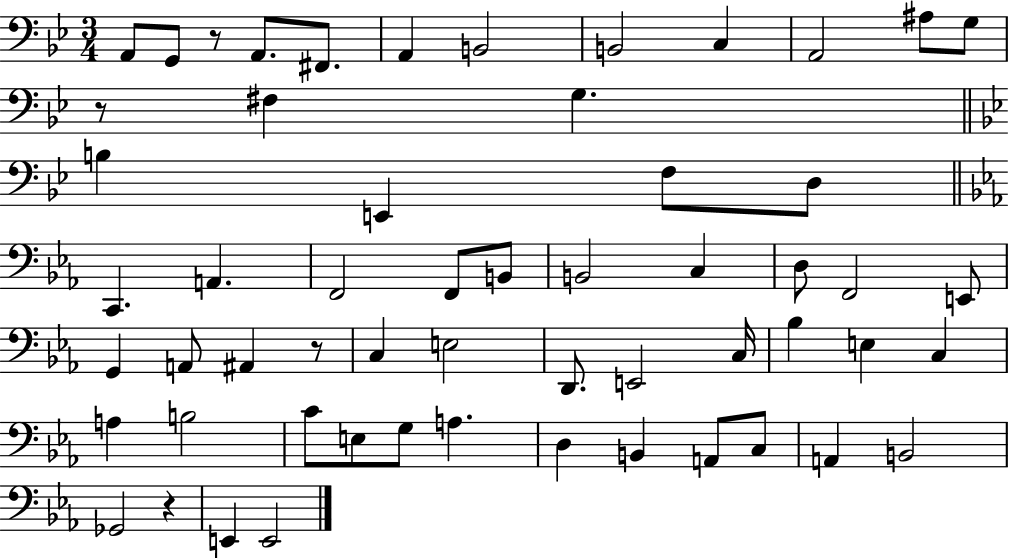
{
  \clef bass
  \numericTimeSignature
  \time 3/4
  \key bes \major
  a,8 g,8 r8 a,8. fis,8. | a,4 b,2 | b,2 c4 | a,2 ais8 g8 | \break r8 fis4 g4. | \bar "||" \break \key bes \major b4 e,4 f8 d8 | \bar "||" \break \key ees \major c,4. a,4. | f,2 f,8 b,8 | b,2 c4 | d8 f,2 e,8 | \break g,4 a,8 ais,4 r8 | c4 e2 | d,8. e,2 c16 | bes4 e4 c4 | \break a4 b2 | c'8 e8 g8 a4. | d4 b,4 a,8 c8 | a,4 b,2 | \break ges,2 r4 | e,4 e,2 | \bar "|."
}